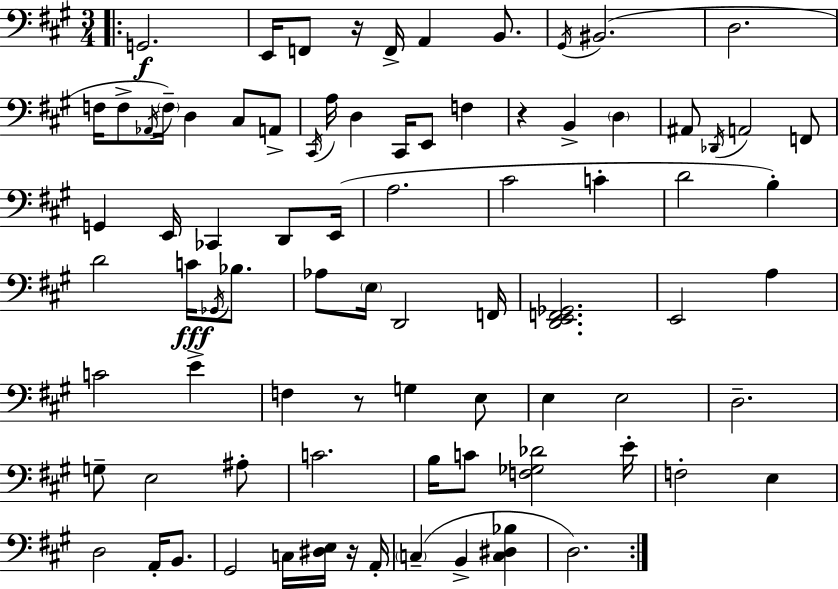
G2/h. E2/s F2/e R/s F2/s A2/q B2/e. {G#2/s} B#2/h. D3/h. F3/s F3/e {Ab2/s} F3/s D3/q C#3/e A2/e {C#2/s} A3/s D3/q C#2/s E2/e F3/q R/q B2/q D3/q A#2/e {Db2/s} A2/h F2/e G2/q E2/s Cb2/q D2/e E2/s A3/h. C#4/h C4/q D4/h B3/q D4/h C4/s {Gb2/s} Bb3/e. Ab3/e E3/s D2/h F2/s [D2,E2,F2,Gb2]/h. E2/h A3/q C4/h E4/q F3/q R/e G3/q E3/e E3/q E3/h D3/h. G3/e E3/h A#3/e C4/h. B3/s C4/e [F3,Gb3,Db4]/h E4/s F3/h E3/q D3/h A2/s B2/e. G#2/h C3/s [D#3,E3]/s R/s A2/s C3/q B2/q [C3,D#3,Bb3]/q D3/h.